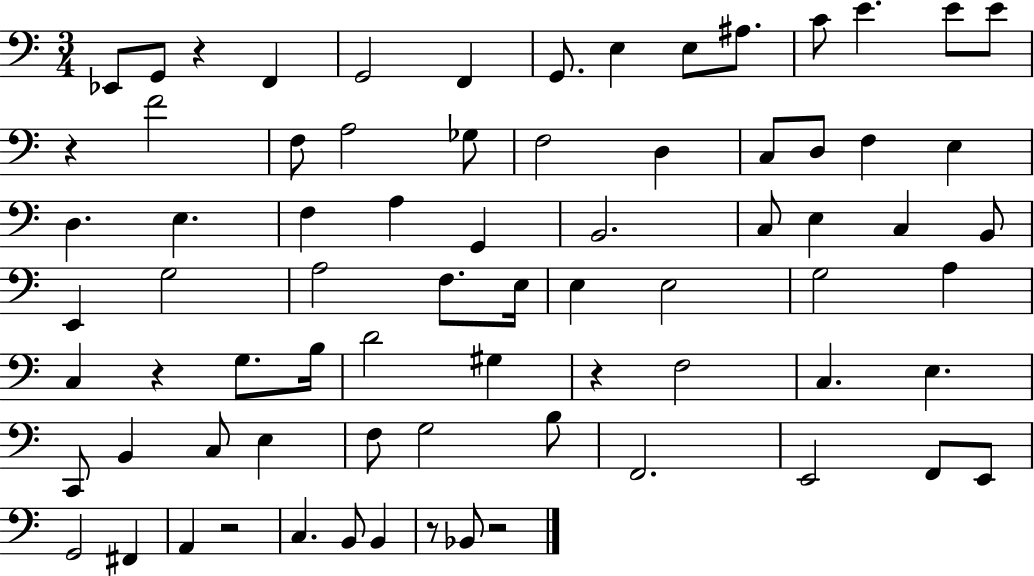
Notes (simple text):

Eb2/e G2/e R/q F2/q G2/h F2/q G2/e. E3/q E3/e A#3/e. C4/e E4/q. E4/e E4/e R/q F4/h F3/e A3/h Gb3/e F3/h D3/q C3/e D3/e F3/q E3/q D3/q. E3/q. F3/q A3/q G2/q B2/h. C3/e E3/q C3/q B2/e E2/q G3/h A3/h F3/e. E3/s E3/q E3/h G3/h A3/q C3/q R/q G3/e. B3/s D4/h G#3/q R/q F3/h C3/q. E3/q. C2/e B2/q C3/e E3/q F3/e G3/h B3/e F2/h. E2/h F2/e E2/e G2/h F#2/q A2/q R/h C3/q. B2/e B2/q R/e Bb2/e R/h